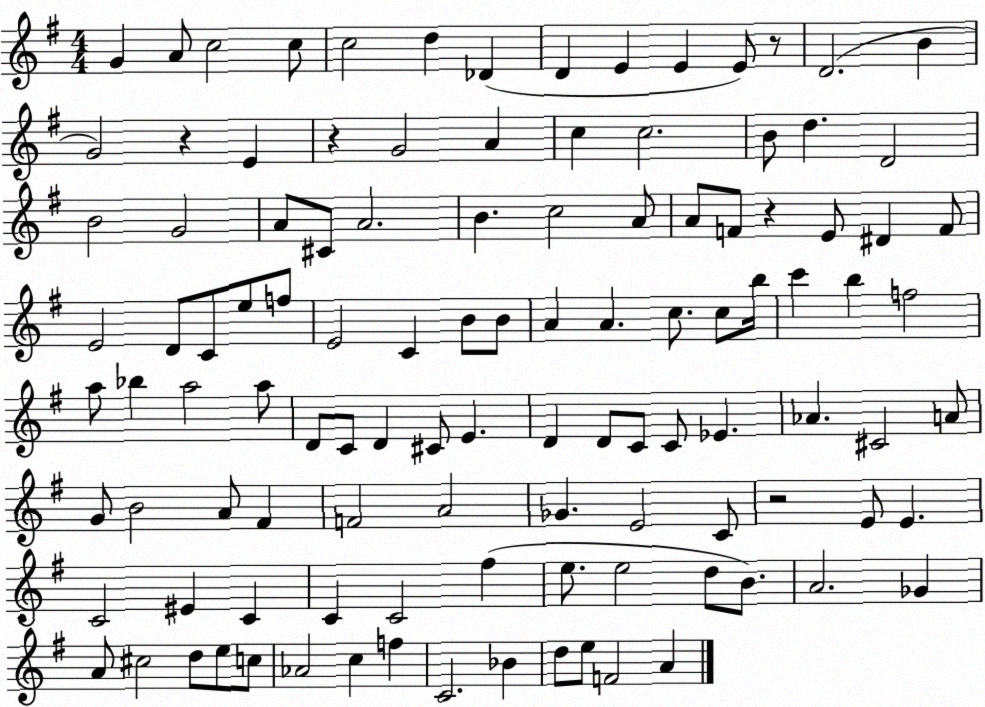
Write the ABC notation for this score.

X:1
T:
M:4/4
L:1/8
K:G
G2 A c4 c | c4 d2 (_D2 | D2 E2 E2 E) z | (D6 B2 |
G4) z2 E2 | z2 G4 A2 | c2 c6 | B d3 D4 |
B4 G4 | A ^C A6 | B3 c4 A | A =F z2 E ^D2 =F |
E4 D C e =f | E4 C2 B B | A2 A3 c3/2 c b/2 | c'2 b2 =f4 |
a _b2 a4 a | D C D2 ^C E3 | D2 D C C _E3 | _A3 ^C4 =A |
G B4 A F2 | =F4 A4 | _G3 E4 C | z4 E E3 |
C4 ^E2 C2 | C2 C4 (f2 | e3/2 e4 d B3/2) | A6 _G2 |
A ^c4 d e =c | _A4 c2 =f2 | C6 _B2 | d e =F4 A2 |]